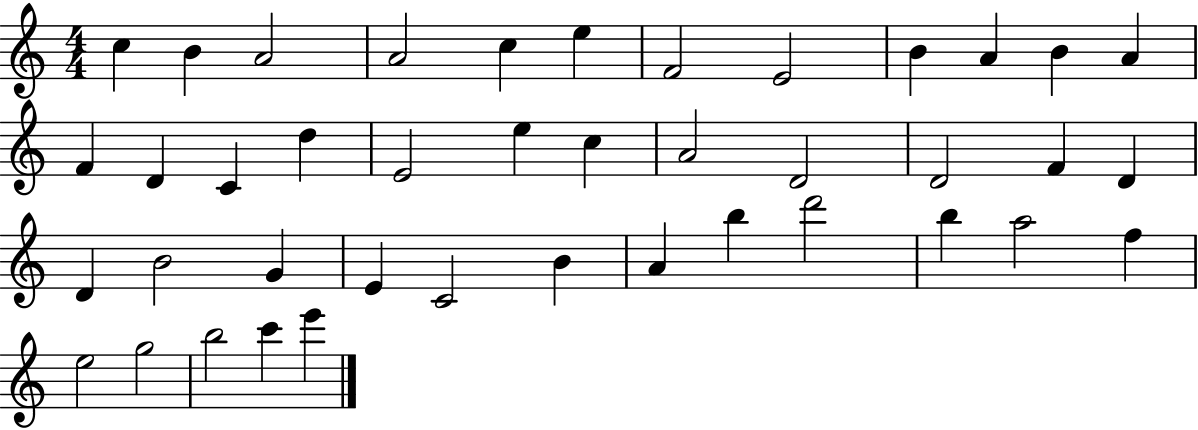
{
  \clef treble
  \numericTimeSignature
  \time 4/4
  \key c \major
  c''4 b'4 a'2 | a'2 c''4 e''4 | f'2 e'2 | b'4 a'4 b'4 a'4 | \break f'4 d'4 c'4 d''4 | e'2 e''4 c''4 | a'2 d'2 | d'2 f'4 d'4 | \break d'4 b'2 g'4 | e'4 c'2 b'4 | a'4 b''4 d'''2 | b''4 a''2 f''4 | \break e''2 g''2 | b''2 c'''4 e'''4 | \bar "|."
}